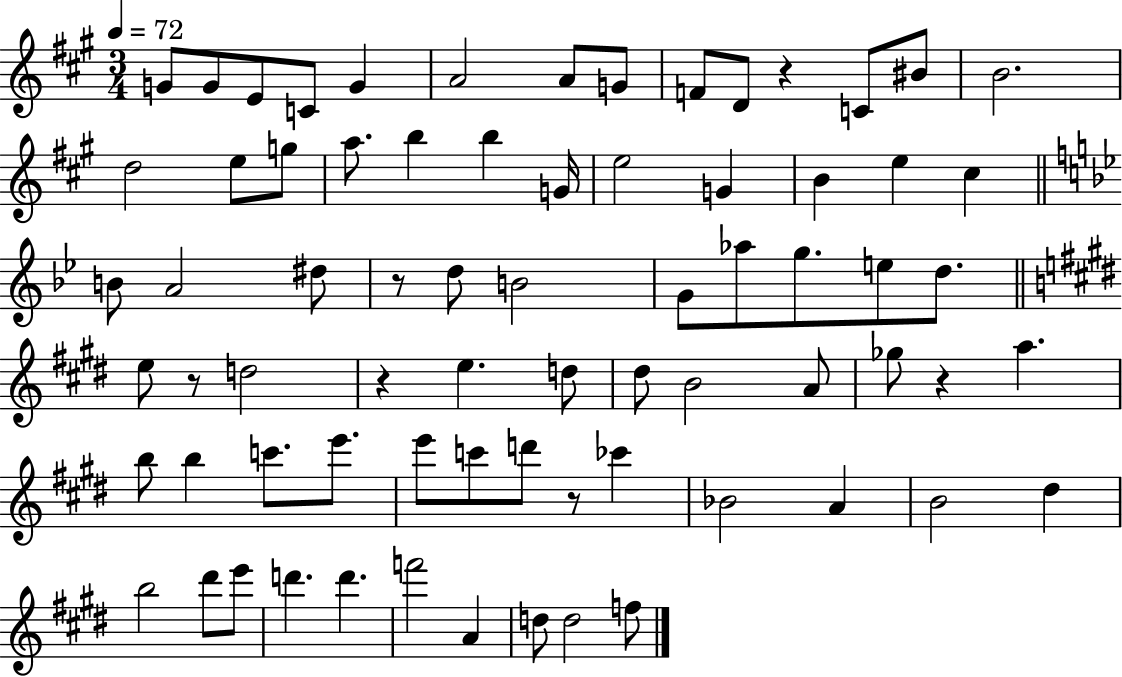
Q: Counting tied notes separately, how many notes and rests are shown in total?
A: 72